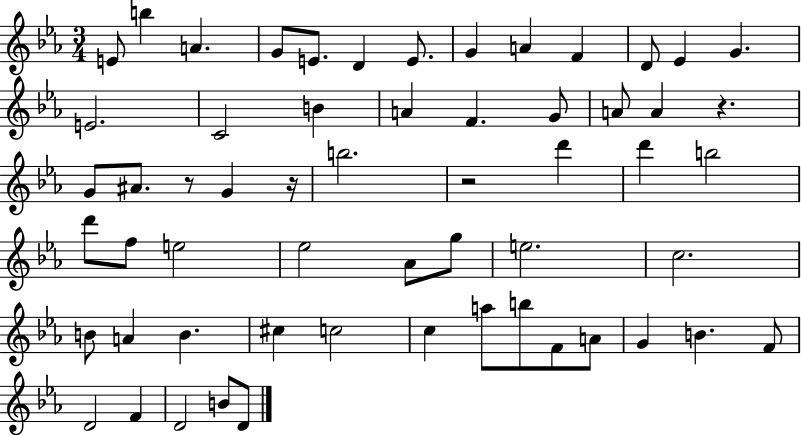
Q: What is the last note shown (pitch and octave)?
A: D4